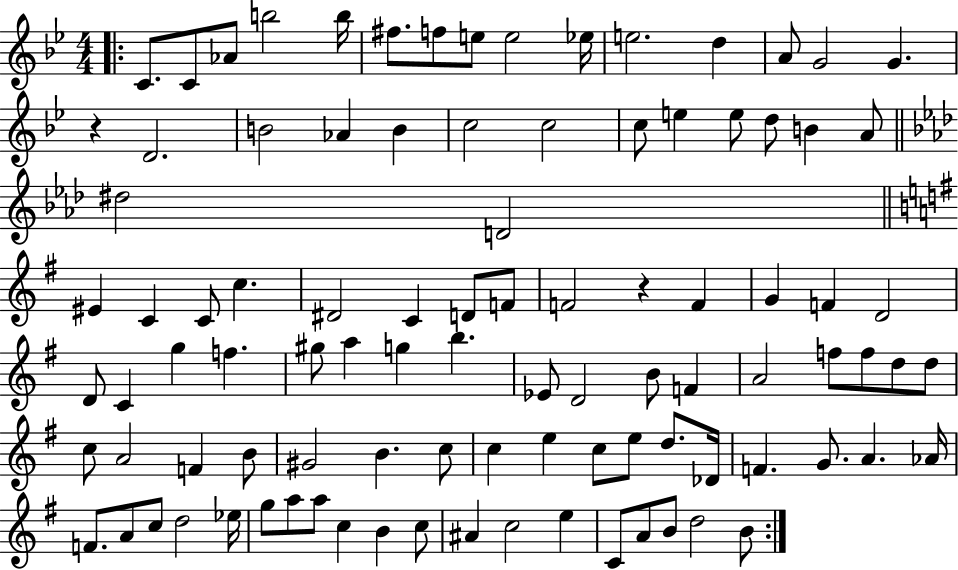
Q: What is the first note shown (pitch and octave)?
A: C4